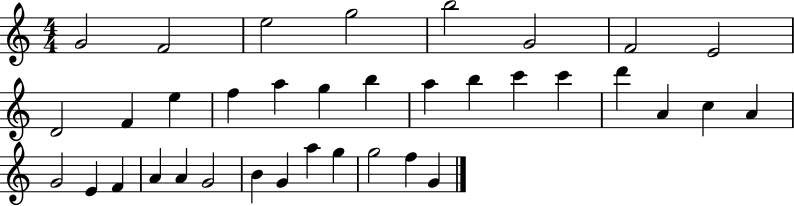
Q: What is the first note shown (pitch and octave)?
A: G4